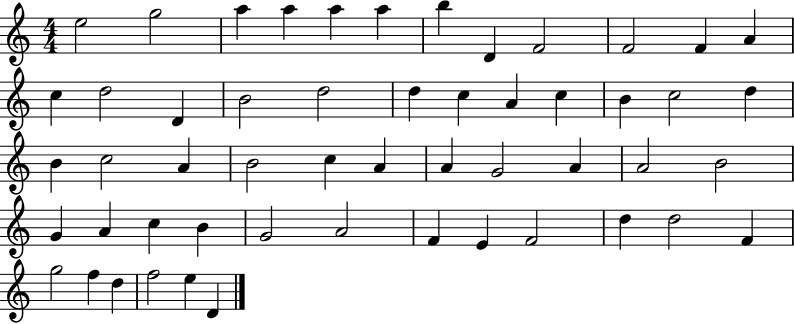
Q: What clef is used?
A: treble